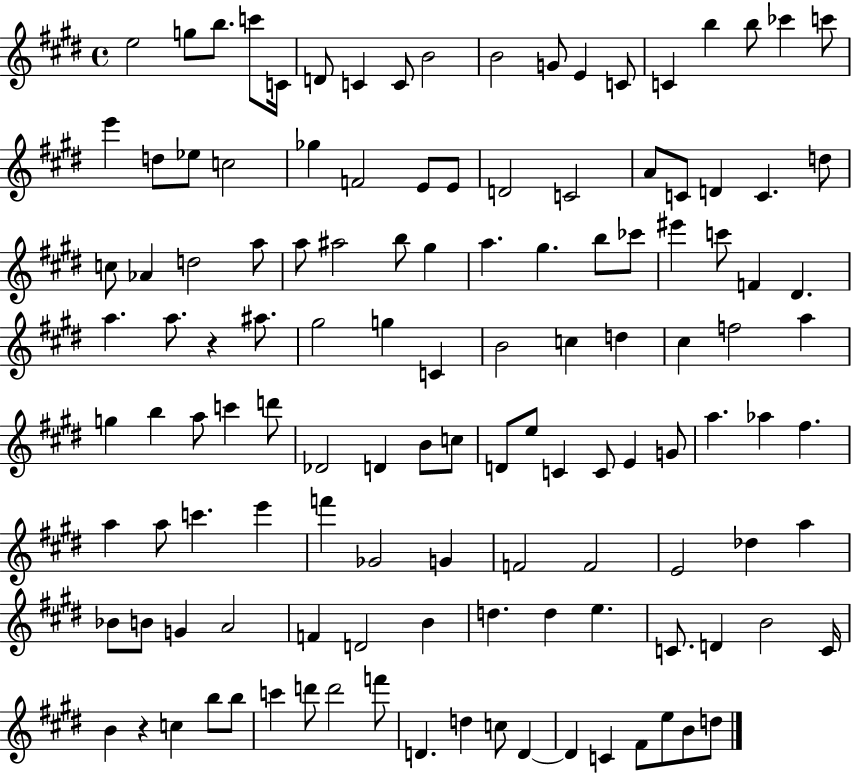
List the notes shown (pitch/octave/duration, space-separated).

E5/h G5/e B5/e. C6/e C4/s D4/e C4/q C4/e B4/h B4/h G4/e E4/q C4/e C4/q B5/q B5/e Cb6/q C6/e E6/q D5/e Eb5/e C5/h Gb5/q F4/h E4/e E4/e D4/h C4/h A4/e C4/e D4/q C4/q. D5/e C5/e Ab4/q D5/h A5/e A5/e A#5/h B5/e G#5/q A5/q. G#5/q. B5/e Cb6/e E#6/q C6/e F4/q D#4/q. A5/q. A5/e. R/q A#5/e. G#5/h G5/q C4/q B4/h C5/q D5/q C#5/q F5/h A5/q G5/q B5/q A5/e C6/q D6/e Db4/h D4/q B4/e C5/e D4/e E5/e C4/q C4/e E4/q G4/e A5/q. Ab5/q F#5/q. A5/q A5/e C6/q. E6/q F6/q Gb4/h G4/q F4/h F4/h E4/h Db5/q A5/q Bb4/e B4/e G4/q A4/h F4/q D4/h B4/q D5/q. D5/q E5/q. C4/e. D4/q B4/h C4/s B4/q R/q C5/q B5/e B5/e C6/q D6/e D6/h F6/e D4/q. D5/q C5/e D4/q D4/q C4/q F#4/e E5/e B4/e D5/e